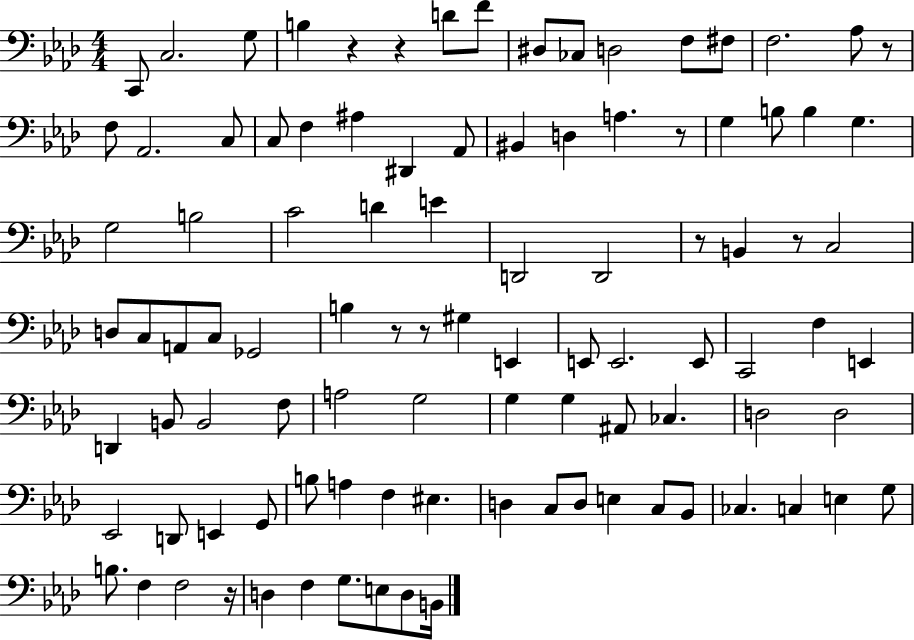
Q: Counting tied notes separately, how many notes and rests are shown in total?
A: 99